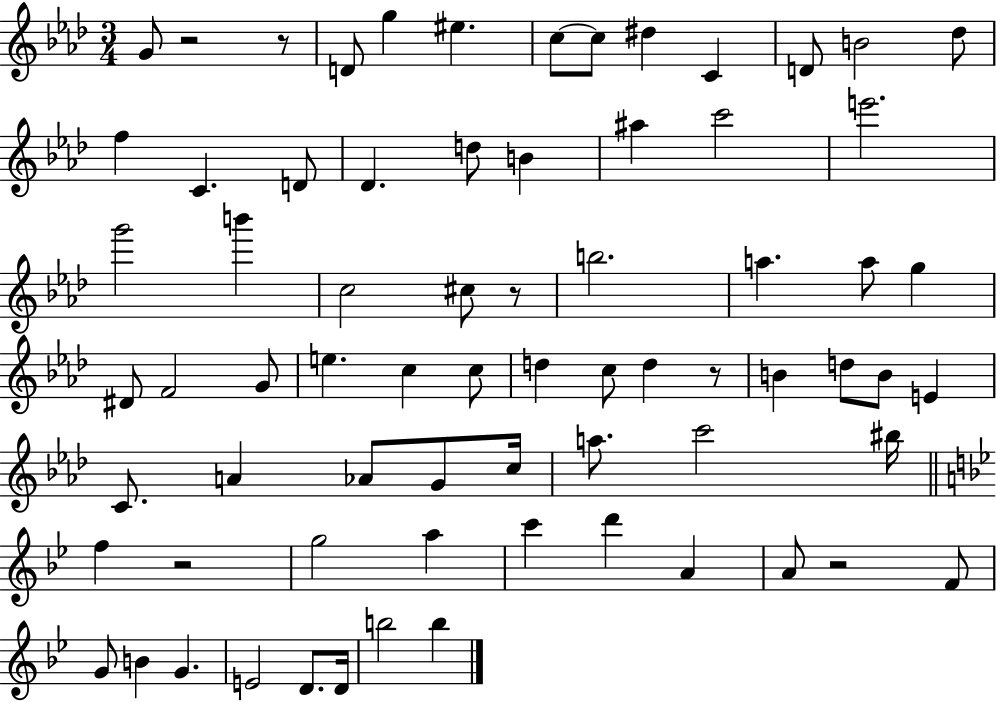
{
  \clef treble
  \numericTimeSignature
  \time 3/4
  \key aes \major
  g'8 r2 r8 | d'8 g''4 eis''4. | c''8~ c''8 dis''4 c'4 | d'8 b'2 des''8 | \break f''4 c'4. d'8 | des'4. d''8 b'4 | ais''4 c'''2 | e'''2. | \break g'''2 b'''4 | c''2 cis''8 r8 | b''2. | a''4. a''8 g''4 | \break dis'8 f'2 g'8 | e''4. c''4 c''8 | d''4 c''8 d''4 r8 | b'4 d''8 b'8 e'4 | \break c'8. a'4 aes'8 g'8 c''16 | a''8. c'''2 bis''16 | \bar "||" \break \key g \minor f''4 r2 | g''2 a''4 | c'''4 d'''4 a'4 | a'8 r2 f'8 | \break g'8 b'4 g'4. | e'2 d'8. d'16 | b''2 b''4 | \bar "|."
}